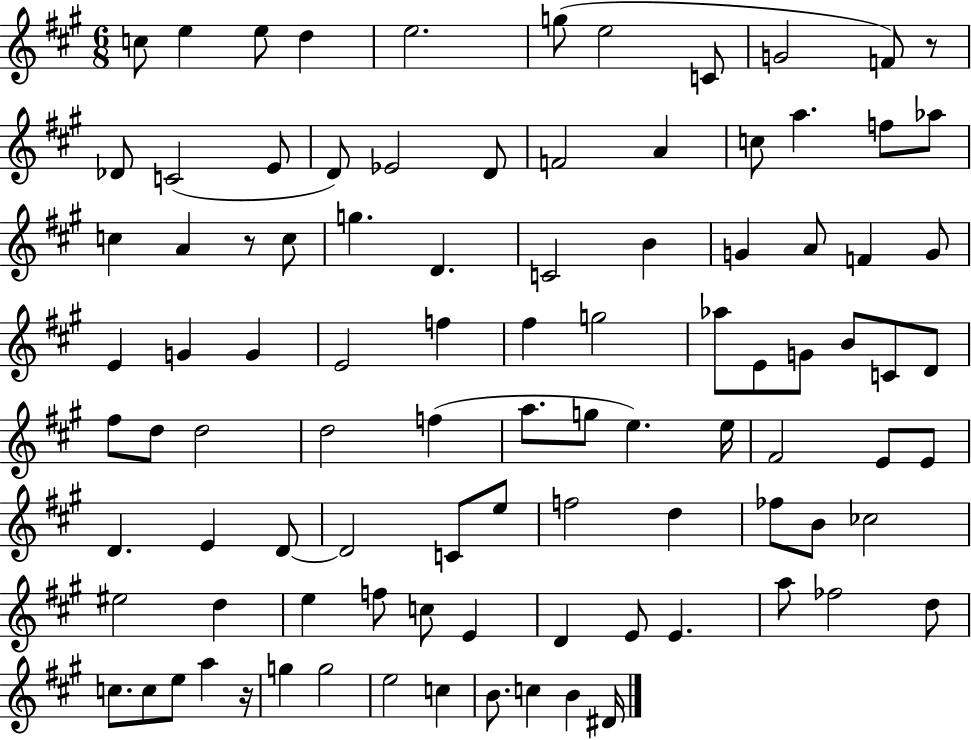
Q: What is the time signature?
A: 6/8